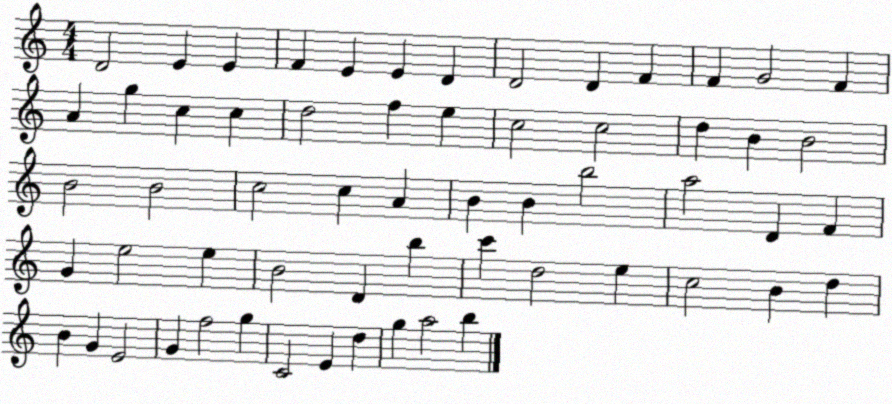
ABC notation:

X:1
T:
M:4/4
L:1/8
K:C
D4 E2 E2 | F2 E2 E2 D2 | D4 D2 F2 | F2 G4 F2 |
A2 g2 c2 c2 | d4 f2 e2 | c4 c4 | d2 B2 B4 |
B4 B4 | c4 c2 A2 | B2 B2 b4 | a4 D2 F2 |
G2 e4 e2 | B4 D2 b2 | c'2 d4 e2 | c4 B2 d2 |
B2 G2 E4 | G2 f4 g2 | C4 E2 d2 | g2 a4 b2 |]